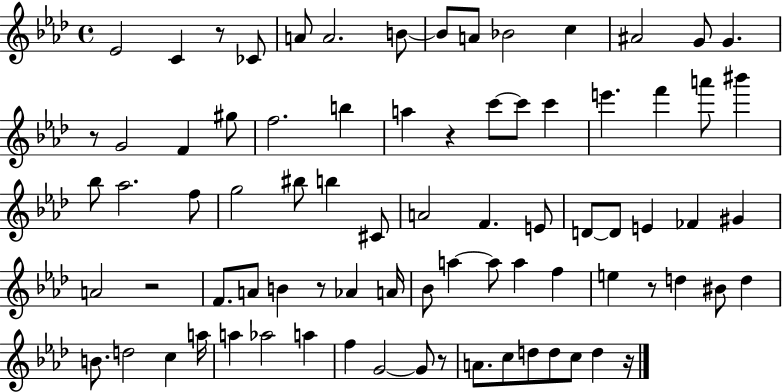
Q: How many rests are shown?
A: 8